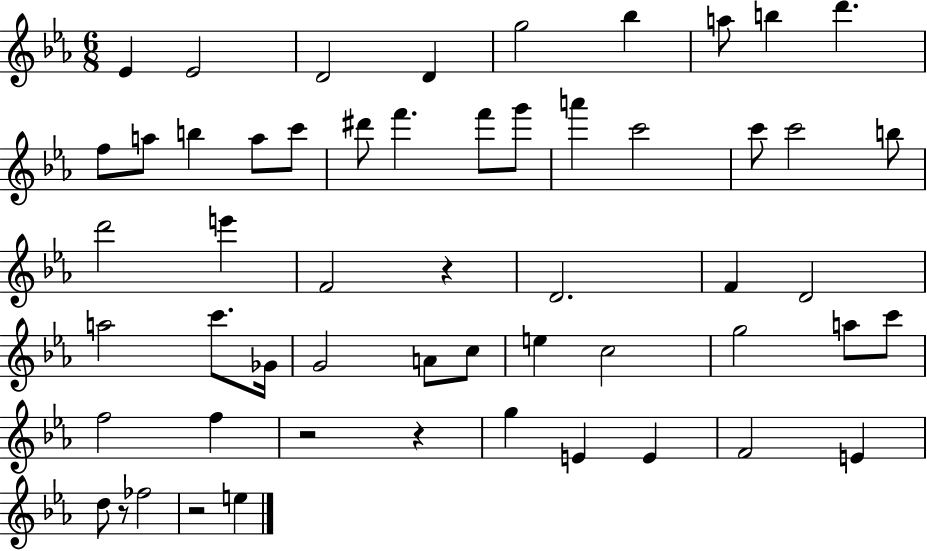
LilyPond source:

{
  \clef treble
  \numericTimeSignature
  \time 6/8
  \key ees \major
  ees'4 ees'2 | d'2 d'4 | g''2 bes''4 | a''8 b''4 d'''4. | \break f''8 a''8 b''4 a''8 c'''8 | dis'''8 f'''4. f'''8 g'''8 | a'''4 c'''2 | c'''8 c'''2 b''8 | \break d'''2 e'''4 | f'2 r4 | d'2. | f'4 d'2 | \break a''2 c'''8. ges'16 | g'2 a'8 c''8 | e''4 c''2 | g''2 a''8 c'''8 | \break f''2 f''4 | r2 r4 | g''4 e'4 e'4 | f'2 e'4 | \break d''8 r8 fes''2 | r2 e''4 | \bar "|."
}